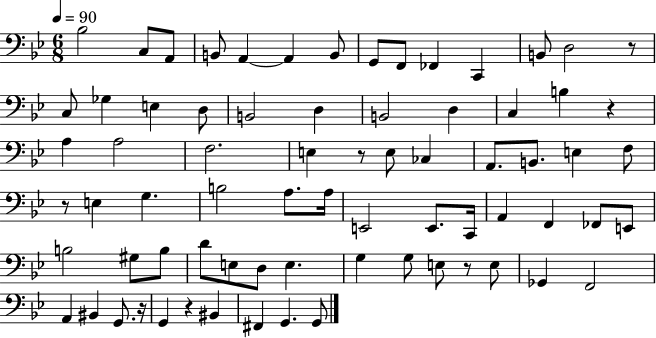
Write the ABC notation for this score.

X:1
T:
M:6/8
L:1/8
Q:1/4=90
K:Bb clef=bass
B,4 C, A,, | =B,, A,,2- A,,2 =B,, | G,, F,, _F,,2 C,,2 | =B,, D,4 z |
C, _G,2 =E,2 D, | =B,,4 D,2 | =B,,4 D,2 | C,2 =B,2 z2 |
A,2 A,4 | F,6 | =E,2 z =E, _C,2 | A,,3/2 =B,,3/2 =E,2 F, |
z =E,2 G,3 | =B,4 A,3/2 A,/2 | =E,,4 =E,,3/2 C,,/2 | A,,2 F,,2 _F,, =E,, |
=B,4 ^G, =B, | D =E, D, =E,3 | G,2 G, =E, z =E, | _G,,2 F,,4 |
A,,2 ^B,,2 G,,3/2 z/2 | G,,2 z2 ^B,,2 | ^F,,2 G,,3 G,, |]